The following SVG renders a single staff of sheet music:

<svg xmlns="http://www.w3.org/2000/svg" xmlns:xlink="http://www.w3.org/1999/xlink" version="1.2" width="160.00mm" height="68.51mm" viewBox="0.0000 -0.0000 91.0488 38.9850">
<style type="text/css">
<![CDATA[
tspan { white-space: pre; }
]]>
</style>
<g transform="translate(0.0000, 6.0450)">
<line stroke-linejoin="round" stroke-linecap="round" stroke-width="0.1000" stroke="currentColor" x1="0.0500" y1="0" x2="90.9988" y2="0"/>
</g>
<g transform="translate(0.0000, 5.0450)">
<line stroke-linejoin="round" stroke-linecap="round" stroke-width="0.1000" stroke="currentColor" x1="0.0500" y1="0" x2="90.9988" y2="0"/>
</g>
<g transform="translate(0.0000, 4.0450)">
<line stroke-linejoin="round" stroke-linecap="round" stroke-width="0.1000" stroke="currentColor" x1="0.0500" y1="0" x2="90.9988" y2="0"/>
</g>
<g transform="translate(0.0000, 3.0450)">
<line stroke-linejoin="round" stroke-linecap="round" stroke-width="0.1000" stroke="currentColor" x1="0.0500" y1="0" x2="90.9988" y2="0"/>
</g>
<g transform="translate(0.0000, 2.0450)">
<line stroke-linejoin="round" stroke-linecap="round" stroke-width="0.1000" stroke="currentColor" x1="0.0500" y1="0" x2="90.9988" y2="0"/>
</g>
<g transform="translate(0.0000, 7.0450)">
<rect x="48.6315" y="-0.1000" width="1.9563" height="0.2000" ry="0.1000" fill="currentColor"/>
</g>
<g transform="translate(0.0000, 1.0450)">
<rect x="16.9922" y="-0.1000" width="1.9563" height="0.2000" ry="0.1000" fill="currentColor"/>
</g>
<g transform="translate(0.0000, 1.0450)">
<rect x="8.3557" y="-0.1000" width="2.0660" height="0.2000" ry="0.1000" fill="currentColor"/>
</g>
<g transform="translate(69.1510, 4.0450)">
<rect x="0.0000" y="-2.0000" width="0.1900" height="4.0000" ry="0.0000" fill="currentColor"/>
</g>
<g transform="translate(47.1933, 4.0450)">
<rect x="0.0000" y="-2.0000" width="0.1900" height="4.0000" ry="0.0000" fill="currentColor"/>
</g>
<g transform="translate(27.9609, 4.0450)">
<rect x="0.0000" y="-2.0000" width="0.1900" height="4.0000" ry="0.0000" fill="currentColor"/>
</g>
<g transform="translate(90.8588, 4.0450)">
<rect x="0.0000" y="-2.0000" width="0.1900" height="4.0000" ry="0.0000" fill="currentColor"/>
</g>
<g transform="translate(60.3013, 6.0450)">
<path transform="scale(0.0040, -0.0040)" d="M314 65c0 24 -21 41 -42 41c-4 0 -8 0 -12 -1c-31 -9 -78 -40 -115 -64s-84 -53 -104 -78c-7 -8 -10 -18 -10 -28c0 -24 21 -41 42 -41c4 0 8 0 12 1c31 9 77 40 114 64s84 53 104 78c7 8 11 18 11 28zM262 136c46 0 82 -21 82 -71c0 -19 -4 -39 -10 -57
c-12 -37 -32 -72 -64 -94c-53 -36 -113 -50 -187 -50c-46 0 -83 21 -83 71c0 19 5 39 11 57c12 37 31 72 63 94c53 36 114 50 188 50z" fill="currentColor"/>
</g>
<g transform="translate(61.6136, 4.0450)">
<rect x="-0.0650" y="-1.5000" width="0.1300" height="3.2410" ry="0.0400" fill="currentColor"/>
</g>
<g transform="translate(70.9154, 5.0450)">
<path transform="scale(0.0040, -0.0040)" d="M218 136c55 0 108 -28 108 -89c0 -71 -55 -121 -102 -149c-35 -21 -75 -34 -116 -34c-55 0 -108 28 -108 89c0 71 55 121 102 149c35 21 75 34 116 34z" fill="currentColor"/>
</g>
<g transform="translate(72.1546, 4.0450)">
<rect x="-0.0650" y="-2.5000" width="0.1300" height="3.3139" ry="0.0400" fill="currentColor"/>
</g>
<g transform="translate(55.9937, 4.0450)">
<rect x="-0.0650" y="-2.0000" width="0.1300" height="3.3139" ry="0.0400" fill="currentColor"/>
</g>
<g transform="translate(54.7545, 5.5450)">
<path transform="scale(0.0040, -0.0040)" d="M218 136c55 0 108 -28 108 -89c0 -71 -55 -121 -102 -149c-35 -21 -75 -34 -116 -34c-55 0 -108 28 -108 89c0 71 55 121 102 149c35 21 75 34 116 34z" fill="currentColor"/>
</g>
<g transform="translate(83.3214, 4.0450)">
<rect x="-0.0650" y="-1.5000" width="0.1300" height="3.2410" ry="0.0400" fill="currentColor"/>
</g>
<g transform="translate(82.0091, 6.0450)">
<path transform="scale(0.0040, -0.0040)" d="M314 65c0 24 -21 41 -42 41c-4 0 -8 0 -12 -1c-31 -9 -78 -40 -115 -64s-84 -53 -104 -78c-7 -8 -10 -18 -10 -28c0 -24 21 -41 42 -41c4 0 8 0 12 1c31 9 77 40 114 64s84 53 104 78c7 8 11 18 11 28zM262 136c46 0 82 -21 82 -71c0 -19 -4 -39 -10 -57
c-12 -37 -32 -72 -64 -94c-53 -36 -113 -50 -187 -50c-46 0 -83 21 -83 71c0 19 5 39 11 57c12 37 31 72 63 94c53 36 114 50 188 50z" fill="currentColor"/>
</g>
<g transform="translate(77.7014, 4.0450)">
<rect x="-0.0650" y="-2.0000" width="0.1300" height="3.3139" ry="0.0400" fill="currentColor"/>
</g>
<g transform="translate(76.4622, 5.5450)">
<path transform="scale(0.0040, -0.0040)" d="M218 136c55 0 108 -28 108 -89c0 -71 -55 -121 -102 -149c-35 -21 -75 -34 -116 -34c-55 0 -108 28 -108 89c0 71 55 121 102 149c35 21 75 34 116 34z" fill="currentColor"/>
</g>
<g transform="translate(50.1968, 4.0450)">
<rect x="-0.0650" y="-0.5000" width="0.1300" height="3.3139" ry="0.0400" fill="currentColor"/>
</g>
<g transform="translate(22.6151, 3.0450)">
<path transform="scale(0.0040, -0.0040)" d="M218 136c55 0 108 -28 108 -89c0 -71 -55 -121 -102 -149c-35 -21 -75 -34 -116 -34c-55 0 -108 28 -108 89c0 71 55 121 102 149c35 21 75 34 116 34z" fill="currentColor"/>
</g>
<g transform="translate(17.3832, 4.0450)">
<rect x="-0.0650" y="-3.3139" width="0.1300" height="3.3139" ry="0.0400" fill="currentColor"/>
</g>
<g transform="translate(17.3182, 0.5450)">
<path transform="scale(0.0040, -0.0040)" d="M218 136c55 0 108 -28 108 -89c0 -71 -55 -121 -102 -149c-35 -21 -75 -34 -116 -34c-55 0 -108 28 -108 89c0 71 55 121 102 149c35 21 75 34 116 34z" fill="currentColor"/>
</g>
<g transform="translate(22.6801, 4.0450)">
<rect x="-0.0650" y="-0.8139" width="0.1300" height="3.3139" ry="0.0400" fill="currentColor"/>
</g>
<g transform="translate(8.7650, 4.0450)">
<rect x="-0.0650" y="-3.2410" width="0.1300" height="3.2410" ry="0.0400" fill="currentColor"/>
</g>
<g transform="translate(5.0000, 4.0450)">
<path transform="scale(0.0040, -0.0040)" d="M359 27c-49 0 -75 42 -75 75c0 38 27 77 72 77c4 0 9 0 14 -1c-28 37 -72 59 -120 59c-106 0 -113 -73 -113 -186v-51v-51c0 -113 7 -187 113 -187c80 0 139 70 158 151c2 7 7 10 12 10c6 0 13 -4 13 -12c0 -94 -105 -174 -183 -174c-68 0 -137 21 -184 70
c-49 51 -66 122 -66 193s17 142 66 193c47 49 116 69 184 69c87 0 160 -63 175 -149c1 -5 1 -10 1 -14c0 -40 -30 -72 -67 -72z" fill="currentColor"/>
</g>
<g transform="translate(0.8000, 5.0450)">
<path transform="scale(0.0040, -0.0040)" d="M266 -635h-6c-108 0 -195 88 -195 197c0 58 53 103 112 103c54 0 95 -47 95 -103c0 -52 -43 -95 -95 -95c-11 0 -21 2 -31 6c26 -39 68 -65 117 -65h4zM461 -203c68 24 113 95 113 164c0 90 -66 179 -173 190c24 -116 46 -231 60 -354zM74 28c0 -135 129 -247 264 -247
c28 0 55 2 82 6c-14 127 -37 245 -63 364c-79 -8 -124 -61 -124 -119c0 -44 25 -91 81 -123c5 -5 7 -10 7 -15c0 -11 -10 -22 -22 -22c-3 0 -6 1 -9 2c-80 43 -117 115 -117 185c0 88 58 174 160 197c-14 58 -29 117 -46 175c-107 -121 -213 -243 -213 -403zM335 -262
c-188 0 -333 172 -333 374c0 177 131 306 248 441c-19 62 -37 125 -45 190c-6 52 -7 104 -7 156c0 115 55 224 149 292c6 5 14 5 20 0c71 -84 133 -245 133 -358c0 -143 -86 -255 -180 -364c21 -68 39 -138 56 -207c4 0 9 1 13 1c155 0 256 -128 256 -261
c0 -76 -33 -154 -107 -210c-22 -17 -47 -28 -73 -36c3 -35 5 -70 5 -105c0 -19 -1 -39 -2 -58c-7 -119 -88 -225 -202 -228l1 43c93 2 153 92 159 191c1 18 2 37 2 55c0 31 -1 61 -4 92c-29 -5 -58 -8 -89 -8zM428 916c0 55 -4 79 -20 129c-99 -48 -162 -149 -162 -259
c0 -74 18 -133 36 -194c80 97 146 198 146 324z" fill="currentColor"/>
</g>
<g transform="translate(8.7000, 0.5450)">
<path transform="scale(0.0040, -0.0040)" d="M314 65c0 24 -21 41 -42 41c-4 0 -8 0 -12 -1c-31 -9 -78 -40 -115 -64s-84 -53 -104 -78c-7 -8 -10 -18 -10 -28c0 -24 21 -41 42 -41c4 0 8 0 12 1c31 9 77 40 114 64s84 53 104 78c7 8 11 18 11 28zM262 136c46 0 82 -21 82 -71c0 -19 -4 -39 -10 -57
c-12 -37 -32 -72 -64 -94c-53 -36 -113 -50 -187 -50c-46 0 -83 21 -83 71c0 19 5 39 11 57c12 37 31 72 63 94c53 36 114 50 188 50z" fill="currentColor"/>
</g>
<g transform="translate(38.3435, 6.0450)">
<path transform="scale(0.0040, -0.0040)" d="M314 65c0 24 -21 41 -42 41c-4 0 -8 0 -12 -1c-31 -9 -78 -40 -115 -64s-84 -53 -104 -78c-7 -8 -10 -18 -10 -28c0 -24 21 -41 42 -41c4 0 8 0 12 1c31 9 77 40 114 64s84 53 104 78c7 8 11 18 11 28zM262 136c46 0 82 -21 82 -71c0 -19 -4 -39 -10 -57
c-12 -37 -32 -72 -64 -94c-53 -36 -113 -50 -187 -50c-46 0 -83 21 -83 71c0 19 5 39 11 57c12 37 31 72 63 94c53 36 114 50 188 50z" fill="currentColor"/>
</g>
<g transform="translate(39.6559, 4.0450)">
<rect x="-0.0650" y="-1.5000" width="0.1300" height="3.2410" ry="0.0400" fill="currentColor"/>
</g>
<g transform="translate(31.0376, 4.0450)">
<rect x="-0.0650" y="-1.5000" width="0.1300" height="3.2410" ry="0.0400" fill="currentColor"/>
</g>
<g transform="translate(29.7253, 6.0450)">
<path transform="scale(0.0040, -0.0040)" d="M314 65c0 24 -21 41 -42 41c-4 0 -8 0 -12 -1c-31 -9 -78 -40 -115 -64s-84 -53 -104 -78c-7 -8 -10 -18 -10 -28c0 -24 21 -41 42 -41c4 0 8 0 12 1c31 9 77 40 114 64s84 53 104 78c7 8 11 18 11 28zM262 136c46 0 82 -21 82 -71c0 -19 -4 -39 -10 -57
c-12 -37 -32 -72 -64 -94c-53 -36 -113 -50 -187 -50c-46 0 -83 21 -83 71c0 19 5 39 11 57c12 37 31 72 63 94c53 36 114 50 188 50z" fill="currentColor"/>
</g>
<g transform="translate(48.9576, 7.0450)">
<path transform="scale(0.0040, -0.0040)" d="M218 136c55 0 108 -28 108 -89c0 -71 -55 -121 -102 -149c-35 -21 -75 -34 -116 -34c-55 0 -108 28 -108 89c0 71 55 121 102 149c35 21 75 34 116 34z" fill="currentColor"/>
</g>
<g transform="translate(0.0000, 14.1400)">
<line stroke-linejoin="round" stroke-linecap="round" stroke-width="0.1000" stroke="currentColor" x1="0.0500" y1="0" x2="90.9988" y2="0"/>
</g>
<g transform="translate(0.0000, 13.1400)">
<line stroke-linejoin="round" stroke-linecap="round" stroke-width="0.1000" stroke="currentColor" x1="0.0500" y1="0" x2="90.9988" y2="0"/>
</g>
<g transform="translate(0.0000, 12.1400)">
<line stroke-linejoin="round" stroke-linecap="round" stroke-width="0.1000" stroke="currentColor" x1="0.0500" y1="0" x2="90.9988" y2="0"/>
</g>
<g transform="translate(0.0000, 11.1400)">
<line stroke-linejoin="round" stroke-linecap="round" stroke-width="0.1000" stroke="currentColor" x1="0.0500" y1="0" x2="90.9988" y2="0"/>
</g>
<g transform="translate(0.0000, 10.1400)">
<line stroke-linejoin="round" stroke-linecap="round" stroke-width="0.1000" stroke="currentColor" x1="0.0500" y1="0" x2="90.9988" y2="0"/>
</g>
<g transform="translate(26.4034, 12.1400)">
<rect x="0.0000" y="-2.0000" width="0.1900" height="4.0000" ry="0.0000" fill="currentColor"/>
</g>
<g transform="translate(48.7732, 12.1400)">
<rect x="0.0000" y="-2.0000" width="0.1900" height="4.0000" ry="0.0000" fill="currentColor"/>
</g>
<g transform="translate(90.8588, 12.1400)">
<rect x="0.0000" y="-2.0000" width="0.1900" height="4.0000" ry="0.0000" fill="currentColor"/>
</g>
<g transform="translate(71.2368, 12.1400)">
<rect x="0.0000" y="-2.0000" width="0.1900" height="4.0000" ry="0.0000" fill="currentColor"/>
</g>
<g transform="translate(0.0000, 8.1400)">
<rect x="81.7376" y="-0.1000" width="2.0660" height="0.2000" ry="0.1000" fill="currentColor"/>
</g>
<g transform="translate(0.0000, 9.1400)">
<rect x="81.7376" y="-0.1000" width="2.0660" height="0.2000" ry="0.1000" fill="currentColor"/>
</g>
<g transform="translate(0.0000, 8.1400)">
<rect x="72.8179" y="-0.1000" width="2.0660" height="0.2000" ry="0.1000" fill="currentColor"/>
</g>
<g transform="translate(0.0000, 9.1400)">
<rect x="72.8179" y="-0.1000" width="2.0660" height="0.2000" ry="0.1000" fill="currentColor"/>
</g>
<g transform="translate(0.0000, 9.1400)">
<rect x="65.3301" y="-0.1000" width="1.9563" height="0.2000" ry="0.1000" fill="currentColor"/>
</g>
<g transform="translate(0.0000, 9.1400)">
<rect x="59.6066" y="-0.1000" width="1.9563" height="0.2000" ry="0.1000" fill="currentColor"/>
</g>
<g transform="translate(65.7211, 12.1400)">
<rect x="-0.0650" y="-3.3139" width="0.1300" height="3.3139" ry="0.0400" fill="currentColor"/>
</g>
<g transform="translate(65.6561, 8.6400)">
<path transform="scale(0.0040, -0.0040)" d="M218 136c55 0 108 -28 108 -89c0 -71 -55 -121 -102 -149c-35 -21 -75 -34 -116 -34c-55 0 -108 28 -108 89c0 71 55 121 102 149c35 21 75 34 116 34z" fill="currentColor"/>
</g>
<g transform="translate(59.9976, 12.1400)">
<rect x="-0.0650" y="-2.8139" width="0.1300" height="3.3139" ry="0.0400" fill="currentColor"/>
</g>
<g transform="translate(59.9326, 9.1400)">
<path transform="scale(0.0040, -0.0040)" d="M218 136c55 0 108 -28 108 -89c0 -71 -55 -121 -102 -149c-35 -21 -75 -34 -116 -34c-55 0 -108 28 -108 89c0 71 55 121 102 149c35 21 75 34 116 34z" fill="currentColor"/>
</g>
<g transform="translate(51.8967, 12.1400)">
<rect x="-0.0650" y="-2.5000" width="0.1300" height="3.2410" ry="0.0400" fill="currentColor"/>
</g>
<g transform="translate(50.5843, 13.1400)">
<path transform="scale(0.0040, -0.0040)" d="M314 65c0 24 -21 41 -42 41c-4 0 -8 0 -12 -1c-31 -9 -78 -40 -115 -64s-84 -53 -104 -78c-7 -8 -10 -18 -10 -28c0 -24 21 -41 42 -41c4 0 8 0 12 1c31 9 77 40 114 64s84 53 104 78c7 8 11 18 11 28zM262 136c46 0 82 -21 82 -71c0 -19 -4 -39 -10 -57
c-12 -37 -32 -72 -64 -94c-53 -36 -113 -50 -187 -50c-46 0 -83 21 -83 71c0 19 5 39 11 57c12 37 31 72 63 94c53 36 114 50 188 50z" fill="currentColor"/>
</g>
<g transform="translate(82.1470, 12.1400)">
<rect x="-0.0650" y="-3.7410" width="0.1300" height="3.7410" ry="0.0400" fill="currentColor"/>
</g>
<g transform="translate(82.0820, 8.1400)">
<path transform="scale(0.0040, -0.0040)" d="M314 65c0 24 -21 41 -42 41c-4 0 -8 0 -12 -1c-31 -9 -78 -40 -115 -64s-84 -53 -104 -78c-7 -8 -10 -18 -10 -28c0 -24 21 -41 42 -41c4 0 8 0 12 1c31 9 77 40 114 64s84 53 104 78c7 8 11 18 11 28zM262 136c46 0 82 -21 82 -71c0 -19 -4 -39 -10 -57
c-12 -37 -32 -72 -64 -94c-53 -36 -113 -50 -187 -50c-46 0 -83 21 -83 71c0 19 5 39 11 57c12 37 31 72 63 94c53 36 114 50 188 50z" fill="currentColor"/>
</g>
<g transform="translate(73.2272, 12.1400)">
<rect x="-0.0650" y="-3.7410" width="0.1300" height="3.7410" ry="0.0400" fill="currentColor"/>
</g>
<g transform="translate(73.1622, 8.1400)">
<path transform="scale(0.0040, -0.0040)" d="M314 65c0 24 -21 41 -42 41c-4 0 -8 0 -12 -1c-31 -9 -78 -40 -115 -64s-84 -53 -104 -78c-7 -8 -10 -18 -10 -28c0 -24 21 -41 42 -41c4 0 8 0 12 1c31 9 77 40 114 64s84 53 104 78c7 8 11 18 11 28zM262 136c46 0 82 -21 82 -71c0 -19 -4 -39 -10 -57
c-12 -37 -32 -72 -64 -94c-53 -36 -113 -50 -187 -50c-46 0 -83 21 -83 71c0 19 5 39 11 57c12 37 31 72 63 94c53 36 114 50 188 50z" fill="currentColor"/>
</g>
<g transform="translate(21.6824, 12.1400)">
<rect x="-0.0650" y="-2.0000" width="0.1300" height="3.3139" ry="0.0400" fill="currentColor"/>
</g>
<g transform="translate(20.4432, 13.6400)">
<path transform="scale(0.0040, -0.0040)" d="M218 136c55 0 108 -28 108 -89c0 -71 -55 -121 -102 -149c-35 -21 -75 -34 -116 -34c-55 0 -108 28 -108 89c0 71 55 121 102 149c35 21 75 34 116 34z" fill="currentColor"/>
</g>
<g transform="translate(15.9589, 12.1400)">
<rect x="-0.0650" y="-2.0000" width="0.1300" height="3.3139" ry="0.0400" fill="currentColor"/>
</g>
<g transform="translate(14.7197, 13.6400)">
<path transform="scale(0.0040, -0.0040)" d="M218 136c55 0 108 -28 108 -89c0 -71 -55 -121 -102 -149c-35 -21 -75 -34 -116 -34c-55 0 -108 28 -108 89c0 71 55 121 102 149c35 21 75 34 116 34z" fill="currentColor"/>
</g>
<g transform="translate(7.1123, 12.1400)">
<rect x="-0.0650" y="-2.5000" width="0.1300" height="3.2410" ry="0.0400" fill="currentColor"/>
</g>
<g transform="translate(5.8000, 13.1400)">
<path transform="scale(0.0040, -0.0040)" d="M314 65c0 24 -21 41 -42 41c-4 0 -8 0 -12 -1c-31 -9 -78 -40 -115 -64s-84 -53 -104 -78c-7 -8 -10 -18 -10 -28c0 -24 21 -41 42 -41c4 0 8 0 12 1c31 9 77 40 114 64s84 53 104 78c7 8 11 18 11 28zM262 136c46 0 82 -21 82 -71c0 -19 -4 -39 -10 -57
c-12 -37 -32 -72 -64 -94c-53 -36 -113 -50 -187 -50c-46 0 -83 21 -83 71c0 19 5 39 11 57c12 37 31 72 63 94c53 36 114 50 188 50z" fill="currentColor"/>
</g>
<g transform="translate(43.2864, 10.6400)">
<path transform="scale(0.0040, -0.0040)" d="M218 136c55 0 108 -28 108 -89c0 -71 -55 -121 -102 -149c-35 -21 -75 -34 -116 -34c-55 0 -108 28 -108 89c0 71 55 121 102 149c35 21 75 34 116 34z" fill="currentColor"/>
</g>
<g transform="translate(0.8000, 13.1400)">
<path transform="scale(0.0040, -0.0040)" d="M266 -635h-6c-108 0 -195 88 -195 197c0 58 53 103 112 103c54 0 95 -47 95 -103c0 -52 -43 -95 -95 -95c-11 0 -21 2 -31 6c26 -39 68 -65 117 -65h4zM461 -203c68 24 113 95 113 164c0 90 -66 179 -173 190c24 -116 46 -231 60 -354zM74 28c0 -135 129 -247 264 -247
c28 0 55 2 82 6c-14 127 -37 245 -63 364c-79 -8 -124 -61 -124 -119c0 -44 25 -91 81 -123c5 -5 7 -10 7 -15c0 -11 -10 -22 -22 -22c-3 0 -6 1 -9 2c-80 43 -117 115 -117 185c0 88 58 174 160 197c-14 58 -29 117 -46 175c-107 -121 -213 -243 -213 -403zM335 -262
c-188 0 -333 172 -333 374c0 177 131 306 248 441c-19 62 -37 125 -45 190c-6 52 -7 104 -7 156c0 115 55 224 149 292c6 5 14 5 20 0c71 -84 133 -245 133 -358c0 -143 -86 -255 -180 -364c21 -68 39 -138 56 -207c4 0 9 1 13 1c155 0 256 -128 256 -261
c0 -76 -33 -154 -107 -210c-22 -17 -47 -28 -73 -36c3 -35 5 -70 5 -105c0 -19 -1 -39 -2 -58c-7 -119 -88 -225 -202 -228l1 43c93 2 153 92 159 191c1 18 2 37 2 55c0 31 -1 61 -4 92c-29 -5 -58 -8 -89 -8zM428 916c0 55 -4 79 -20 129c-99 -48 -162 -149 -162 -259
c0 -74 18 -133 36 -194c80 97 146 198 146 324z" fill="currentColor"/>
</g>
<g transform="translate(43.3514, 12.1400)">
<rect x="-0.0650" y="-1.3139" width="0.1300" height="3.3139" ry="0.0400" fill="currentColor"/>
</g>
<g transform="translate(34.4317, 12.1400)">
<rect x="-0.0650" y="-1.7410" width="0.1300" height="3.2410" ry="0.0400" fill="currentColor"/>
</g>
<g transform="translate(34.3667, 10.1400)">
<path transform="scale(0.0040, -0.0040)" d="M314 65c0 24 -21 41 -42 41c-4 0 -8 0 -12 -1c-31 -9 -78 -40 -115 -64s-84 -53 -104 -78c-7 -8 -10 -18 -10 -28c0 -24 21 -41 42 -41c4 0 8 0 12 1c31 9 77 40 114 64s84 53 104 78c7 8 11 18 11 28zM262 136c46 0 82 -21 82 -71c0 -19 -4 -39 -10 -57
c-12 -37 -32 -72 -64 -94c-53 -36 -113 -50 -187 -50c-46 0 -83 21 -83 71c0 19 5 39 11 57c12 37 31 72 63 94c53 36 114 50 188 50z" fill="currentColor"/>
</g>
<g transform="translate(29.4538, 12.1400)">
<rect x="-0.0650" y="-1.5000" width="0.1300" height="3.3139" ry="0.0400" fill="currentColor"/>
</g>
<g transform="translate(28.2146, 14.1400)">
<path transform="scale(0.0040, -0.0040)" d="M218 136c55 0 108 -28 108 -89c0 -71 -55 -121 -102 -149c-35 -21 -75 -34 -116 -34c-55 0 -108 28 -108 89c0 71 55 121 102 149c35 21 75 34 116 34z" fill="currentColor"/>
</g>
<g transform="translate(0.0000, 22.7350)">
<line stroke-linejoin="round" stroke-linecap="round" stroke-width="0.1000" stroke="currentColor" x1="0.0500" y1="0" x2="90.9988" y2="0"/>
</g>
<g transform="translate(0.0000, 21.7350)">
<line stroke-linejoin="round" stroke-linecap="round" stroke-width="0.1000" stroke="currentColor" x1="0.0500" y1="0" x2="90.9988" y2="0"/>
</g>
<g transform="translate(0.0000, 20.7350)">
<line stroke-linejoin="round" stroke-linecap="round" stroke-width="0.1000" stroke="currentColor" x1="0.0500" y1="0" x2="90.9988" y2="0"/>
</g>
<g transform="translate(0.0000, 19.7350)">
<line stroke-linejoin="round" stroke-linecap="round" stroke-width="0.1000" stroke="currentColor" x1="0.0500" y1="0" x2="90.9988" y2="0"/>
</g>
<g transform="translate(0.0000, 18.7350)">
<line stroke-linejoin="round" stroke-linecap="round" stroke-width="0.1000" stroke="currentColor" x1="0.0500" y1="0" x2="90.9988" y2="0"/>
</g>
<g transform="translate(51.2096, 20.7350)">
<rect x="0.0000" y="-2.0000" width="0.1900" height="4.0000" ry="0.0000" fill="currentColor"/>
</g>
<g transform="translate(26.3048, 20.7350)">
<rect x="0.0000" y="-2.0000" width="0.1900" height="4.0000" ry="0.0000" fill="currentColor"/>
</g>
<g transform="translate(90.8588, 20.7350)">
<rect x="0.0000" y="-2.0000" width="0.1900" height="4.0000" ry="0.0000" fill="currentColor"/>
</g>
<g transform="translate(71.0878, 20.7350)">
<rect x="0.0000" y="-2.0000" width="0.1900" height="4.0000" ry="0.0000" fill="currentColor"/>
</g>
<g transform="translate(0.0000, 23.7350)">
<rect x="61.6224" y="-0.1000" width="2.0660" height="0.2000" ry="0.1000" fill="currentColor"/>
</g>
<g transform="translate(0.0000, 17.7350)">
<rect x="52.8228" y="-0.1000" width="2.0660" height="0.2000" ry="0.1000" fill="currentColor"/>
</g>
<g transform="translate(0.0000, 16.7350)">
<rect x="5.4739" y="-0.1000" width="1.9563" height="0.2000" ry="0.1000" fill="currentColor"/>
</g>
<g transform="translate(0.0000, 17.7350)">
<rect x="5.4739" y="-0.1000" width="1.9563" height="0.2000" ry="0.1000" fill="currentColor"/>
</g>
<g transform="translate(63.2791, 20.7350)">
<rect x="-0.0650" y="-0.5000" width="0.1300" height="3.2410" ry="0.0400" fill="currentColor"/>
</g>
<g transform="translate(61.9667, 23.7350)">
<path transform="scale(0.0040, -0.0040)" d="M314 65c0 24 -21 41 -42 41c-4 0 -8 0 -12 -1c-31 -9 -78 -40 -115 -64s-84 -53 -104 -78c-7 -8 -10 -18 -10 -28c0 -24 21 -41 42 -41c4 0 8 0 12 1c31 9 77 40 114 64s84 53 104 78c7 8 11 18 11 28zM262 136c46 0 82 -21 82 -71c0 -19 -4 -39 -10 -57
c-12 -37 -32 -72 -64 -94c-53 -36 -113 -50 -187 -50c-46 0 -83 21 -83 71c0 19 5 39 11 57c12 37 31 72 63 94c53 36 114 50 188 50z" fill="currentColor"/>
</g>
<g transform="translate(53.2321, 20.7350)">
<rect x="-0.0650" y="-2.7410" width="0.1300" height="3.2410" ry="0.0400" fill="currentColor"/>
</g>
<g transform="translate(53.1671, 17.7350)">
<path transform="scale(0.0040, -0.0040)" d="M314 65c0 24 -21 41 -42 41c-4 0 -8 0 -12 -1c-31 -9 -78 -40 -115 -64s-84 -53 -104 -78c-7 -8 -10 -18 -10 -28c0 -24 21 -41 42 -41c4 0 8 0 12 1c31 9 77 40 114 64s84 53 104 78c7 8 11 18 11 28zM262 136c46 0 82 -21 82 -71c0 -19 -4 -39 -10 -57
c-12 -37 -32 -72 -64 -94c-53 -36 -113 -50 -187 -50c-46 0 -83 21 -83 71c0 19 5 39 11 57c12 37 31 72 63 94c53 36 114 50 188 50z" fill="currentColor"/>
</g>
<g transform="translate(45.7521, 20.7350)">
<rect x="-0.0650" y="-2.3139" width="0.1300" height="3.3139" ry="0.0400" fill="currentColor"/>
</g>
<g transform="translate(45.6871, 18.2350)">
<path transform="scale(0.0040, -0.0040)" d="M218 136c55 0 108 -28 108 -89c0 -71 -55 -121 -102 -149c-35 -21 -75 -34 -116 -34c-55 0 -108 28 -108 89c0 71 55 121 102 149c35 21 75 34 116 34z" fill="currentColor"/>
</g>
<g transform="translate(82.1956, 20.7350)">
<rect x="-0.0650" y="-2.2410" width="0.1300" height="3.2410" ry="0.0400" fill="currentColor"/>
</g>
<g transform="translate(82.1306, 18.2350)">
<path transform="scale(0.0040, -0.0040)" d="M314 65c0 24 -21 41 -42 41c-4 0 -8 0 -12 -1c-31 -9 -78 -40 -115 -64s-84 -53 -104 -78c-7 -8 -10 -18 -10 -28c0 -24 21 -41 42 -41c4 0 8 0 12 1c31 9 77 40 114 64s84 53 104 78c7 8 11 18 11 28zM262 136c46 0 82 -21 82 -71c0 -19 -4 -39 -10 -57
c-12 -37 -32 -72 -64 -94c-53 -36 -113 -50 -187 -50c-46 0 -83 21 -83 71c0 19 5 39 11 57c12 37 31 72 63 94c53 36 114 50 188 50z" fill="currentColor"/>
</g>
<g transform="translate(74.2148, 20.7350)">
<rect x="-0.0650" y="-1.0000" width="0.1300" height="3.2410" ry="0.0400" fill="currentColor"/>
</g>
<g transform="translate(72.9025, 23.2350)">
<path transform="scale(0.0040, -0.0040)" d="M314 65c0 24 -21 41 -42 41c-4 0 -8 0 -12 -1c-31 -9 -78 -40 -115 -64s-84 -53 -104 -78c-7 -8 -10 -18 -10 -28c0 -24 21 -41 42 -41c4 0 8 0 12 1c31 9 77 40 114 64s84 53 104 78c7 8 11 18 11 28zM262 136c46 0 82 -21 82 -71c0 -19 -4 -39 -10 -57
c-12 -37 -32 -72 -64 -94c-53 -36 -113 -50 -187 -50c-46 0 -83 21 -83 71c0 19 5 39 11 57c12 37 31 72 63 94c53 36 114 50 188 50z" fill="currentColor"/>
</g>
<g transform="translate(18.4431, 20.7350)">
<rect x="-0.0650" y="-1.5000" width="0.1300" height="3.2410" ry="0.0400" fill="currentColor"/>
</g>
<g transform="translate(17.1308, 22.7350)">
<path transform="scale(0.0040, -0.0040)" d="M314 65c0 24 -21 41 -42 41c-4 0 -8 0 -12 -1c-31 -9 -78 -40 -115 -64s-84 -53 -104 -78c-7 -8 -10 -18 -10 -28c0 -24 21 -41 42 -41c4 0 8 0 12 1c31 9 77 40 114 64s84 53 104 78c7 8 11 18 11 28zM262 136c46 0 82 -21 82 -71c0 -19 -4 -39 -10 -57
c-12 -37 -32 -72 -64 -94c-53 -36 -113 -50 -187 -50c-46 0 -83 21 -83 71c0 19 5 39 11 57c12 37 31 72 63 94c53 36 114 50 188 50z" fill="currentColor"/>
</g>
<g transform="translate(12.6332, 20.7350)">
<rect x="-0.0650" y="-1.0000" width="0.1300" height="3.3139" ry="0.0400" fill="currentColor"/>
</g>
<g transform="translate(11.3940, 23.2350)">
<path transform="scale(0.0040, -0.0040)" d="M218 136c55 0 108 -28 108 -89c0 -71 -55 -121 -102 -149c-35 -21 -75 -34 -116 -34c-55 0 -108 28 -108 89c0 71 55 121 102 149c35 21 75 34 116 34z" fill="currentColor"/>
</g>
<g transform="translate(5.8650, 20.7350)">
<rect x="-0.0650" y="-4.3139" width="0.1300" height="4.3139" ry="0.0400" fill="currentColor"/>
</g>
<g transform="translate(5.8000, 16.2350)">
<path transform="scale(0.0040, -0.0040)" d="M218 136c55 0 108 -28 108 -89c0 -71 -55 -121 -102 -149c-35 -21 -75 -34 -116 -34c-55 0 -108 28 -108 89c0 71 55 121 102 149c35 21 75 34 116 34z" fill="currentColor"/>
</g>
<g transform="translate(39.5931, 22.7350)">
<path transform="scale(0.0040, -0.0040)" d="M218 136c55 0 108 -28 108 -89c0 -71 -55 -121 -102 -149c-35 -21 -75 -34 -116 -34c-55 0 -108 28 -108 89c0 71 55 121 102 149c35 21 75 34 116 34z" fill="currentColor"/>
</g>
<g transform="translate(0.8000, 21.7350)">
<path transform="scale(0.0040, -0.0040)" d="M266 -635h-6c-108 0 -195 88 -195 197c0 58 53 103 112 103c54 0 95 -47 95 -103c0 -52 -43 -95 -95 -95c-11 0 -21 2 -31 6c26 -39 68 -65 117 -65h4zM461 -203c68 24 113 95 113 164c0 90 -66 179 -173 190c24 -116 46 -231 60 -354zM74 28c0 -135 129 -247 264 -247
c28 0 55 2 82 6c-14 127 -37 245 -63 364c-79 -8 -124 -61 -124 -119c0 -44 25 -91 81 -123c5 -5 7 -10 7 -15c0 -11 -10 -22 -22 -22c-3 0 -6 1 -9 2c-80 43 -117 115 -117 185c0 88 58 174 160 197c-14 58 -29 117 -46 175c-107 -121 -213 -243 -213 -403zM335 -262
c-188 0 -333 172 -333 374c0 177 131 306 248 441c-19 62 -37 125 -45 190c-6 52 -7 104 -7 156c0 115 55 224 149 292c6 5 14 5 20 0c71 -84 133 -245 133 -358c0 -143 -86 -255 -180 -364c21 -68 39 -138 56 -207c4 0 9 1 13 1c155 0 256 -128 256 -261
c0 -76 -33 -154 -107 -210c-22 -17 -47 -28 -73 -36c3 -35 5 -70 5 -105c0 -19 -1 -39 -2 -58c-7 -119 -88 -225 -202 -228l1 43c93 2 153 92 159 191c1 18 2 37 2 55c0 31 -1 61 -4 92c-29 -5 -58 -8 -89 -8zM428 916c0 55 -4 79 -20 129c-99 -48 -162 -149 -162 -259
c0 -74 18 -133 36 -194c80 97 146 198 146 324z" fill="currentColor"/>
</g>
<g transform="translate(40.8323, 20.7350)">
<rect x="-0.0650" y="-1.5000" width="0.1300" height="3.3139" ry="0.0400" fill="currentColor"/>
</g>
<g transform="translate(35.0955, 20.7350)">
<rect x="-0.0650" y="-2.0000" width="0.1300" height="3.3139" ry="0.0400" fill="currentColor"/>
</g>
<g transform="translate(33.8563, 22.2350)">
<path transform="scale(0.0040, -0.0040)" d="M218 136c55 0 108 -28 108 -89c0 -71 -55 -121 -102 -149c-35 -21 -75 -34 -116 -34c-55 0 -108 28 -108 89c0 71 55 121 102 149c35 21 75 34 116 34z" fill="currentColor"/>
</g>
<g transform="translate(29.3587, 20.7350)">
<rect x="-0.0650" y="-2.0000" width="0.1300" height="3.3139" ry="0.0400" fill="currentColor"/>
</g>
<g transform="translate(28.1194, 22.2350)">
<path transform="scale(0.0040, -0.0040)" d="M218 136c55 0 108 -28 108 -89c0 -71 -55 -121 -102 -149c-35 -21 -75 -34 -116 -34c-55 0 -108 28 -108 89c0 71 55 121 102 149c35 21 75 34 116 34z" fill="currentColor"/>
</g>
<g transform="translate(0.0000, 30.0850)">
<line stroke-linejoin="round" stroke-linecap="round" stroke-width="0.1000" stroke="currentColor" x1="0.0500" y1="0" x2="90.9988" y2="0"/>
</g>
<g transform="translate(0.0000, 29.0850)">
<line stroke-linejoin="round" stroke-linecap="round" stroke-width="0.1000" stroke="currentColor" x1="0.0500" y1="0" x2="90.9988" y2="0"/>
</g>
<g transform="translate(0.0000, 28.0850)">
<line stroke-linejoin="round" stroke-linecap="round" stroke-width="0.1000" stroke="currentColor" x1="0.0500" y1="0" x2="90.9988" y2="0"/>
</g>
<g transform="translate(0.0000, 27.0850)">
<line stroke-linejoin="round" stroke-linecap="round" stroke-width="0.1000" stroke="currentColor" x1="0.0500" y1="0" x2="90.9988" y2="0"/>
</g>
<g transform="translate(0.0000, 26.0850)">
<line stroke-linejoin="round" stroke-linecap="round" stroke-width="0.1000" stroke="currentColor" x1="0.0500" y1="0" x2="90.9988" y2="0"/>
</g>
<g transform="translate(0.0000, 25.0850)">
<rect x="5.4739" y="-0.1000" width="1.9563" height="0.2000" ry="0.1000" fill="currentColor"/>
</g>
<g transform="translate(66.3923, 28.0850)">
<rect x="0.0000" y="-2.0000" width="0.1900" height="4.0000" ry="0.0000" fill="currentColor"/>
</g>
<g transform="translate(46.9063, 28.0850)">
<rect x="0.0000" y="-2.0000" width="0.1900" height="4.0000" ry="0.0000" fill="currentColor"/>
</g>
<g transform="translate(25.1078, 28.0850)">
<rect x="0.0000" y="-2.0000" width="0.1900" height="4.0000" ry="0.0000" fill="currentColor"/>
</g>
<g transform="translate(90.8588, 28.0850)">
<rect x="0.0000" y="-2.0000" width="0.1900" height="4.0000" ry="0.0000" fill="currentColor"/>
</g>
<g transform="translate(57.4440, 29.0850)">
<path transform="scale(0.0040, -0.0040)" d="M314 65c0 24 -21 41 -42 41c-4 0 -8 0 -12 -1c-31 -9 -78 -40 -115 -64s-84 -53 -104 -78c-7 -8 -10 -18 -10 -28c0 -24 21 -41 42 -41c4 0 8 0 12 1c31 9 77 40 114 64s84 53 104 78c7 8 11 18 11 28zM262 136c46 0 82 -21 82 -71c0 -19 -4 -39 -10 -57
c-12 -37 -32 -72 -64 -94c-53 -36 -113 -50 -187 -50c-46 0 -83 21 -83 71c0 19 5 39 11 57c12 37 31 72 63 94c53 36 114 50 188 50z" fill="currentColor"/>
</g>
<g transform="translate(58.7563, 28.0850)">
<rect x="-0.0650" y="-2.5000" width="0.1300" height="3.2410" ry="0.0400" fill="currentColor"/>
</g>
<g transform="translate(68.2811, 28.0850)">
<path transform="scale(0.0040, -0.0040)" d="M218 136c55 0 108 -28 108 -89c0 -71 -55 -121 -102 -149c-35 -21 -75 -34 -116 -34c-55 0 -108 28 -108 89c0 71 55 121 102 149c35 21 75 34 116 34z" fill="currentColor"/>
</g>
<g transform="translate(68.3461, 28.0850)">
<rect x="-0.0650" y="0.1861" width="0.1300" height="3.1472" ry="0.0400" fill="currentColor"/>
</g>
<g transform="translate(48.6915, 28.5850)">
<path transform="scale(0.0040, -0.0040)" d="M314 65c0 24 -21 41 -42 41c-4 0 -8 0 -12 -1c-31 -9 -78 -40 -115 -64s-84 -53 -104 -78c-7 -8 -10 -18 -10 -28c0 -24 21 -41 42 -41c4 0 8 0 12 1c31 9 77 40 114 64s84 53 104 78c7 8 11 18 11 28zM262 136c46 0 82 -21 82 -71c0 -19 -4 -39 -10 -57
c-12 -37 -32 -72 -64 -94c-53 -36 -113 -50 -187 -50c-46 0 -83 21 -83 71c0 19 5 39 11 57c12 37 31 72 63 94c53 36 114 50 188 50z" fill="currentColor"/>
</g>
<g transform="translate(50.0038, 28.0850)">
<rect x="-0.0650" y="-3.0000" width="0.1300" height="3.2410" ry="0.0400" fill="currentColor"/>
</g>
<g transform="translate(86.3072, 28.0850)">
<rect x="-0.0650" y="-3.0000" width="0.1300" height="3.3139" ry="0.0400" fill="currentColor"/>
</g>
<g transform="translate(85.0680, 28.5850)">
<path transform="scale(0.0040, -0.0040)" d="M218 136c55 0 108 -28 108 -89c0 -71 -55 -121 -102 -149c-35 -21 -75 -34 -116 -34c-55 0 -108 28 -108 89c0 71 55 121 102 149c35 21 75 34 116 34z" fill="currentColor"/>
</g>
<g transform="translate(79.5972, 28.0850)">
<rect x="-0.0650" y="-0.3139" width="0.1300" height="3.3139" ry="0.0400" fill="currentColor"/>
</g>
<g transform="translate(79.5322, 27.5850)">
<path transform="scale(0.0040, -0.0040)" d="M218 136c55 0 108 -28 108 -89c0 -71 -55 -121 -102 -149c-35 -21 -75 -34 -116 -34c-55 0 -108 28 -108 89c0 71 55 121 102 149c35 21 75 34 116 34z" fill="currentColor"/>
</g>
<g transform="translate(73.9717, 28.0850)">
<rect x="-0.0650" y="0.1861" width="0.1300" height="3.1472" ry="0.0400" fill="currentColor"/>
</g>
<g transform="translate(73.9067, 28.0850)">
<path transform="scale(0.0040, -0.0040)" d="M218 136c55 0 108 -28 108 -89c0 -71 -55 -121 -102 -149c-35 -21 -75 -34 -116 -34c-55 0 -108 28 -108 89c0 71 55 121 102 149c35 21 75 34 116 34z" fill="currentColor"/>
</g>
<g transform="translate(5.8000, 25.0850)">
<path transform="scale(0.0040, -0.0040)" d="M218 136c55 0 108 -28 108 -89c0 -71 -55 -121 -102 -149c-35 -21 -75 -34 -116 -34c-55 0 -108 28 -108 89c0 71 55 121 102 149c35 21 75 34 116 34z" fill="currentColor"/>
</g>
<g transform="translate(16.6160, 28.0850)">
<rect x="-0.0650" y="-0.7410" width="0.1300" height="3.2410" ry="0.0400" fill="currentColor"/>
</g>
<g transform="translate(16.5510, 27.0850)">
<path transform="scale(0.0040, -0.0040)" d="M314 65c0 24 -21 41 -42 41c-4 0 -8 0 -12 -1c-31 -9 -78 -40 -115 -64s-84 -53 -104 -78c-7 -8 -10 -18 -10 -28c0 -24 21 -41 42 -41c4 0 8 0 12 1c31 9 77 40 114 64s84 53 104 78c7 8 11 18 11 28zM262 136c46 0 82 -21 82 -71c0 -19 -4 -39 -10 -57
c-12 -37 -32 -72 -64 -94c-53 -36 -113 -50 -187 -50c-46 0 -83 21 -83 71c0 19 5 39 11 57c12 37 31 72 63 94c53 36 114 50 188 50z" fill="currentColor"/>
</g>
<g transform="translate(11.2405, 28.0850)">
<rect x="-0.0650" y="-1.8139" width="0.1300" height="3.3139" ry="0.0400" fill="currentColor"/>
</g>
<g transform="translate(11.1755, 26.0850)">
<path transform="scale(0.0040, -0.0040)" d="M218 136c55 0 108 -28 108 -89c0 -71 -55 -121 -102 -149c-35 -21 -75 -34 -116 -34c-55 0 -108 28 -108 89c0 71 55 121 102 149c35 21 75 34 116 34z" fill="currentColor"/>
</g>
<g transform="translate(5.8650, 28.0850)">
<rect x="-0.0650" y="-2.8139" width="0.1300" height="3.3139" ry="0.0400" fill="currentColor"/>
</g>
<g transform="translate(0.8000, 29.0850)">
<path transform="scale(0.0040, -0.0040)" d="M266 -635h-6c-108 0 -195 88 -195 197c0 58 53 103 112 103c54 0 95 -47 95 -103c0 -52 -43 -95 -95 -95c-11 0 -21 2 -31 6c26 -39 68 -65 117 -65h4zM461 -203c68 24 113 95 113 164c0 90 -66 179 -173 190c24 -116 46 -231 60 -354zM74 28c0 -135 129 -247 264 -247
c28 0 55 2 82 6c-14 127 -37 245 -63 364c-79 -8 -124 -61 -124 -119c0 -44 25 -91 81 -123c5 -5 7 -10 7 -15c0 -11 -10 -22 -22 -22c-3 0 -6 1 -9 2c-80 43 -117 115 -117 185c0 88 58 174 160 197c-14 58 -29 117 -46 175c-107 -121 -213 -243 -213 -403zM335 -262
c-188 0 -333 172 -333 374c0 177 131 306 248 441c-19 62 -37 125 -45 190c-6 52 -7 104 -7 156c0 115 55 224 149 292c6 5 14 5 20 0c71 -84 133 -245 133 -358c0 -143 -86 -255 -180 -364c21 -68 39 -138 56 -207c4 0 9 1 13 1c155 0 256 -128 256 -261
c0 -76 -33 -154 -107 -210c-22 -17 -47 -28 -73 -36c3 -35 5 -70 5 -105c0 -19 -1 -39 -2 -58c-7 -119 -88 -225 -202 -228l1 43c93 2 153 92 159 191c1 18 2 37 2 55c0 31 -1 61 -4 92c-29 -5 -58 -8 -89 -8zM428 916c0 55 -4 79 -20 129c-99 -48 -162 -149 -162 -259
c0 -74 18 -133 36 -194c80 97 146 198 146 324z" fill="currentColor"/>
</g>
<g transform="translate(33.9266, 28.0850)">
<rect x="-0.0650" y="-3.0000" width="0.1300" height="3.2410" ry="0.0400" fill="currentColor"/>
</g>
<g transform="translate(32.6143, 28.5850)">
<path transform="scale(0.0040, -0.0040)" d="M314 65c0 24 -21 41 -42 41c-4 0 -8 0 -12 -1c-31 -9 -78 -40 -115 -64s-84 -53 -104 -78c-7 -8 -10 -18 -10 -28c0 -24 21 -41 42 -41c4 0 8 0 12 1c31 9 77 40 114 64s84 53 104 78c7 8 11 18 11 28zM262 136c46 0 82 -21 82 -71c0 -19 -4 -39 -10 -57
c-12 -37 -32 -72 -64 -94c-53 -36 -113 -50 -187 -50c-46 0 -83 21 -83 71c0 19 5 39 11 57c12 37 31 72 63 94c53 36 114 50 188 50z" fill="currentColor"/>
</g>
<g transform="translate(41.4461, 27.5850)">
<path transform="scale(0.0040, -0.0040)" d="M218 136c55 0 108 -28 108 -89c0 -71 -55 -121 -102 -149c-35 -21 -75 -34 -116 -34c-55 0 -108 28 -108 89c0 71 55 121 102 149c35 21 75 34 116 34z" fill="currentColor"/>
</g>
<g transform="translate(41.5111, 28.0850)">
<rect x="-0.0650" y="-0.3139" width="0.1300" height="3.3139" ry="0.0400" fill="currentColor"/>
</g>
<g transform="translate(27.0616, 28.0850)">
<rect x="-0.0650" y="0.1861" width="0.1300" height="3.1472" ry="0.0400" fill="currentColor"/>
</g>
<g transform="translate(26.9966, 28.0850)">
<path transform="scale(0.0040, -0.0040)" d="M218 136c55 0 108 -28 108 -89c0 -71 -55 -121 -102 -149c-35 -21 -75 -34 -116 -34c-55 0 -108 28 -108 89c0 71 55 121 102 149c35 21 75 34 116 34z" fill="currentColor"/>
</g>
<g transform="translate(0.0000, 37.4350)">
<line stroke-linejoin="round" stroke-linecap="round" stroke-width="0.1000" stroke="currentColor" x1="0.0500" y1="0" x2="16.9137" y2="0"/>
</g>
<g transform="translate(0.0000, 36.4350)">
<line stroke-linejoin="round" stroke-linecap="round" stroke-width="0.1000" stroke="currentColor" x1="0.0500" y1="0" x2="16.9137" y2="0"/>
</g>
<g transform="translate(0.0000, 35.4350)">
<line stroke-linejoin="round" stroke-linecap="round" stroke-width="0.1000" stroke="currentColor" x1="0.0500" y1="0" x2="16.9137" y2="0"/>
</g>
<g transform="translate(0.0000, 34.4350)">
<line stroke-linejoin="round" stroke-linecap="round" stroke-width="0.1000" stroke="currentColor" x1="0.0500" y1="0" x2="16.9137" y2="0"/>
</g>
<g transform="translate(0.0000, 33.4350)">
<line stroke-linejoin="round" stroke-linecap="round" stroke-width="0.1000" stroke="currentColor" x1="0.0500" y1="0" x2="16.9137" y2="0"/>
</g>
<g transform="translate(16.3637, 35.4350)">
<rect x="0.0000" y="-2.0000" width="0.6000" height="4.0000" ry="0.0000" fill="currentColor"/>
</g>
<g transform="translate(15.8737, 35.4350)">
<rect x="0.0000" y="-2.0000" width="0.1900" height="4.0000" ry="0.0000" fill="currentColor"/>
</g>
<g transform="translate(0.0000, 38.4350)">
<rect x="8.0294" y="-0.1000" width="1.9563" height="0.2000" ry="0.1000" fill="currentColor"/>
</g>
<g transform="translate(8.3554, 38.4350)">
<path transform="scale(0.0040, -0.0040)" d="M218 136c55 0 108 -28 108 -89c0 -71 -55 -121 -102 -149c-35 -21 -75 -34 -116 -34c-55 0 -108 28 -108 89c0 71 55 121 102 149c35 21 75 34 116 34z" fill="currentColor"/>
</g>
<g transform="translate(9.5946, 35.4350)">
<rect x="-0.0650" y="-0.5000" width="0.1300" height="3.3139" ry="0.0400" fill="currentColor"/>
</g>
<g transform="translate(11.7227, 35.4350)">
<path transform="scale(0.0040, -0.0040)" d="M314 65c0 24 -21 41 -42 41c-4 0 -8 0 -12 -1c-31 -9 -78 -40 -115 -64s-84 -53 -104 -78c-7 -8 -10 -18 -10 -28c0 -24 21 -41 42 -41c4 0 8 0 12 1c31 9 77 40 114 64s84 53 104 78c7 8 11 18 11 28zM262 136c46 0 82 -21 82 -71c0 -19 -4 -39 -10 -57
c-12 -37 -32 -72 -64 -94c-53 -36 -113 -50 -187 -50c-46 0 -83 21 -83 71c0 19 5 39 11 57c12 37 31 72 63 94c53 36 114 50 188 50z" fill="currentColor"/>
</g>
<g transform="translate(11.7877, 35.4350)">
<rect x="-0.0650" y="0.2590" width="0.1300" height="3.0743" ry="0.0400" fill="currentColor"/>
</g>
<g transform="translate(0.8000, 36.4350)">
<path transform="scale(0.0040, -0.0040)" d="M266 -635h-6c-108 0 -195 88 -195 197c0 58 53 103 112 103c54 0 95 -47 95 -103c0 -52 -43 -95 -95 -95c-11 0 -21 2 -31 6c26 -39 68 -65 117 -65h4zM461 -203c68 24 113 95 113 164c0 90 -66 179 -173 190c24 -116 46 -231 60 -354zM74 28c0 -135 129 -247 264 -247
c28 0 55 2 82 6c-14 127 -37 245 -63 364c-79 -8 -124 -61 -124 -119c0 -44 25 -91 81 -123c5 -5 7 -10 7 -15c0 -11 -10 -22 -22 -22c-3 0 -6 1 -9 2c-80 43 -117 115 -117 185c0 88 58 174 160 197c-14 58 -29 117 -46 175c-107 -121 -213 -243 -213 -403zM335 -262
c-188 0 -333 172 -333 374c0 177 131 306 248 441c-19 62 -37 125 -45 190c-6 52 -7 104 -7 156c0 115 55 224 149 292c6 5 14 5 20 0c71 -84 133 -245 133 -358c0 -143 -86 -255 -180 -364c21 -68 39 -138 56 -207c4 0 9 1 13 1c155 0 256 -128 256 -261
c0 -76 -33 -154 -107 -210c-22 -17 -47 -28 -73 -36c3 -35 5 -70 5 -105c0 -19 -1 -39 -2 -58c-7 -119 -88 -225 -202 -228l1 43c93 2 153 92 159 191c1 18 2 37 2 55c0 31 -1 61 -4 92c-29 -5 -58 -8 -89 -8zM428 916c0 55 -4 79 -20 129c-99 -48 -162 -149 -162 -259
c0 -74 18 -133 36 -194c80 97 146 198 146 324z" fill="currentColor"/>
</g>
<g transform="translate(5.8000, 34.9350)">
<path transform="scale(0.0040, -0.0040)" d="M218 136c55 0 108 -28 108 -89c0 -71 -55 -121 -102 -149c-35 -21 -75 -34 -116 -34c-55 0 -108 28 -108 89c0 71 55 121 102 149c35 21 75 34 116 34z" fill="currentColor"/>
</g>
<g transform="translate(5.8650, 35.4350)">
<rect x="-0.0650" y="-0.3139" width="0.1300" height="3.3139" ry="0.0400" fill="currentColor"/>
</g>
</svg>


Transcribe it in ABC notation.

X:1
T:
M:C
L:1/8
K:C
b4 b2 d2 | E4 E4 | C2 F2 E4 | G2 F2 E4 |
G4 F2 F2 | E2 f4 e2 | G4 a2 b2 | c'4 c'4 |
d'2 D2 E4 | F2 F2 E2 g2 | a4 C4 | D4 g4 |
a2 f2 d4 | B2 A4 c2 | A4 G4 | B2 B2 c2 A2 |
c2 C2 B4 |]